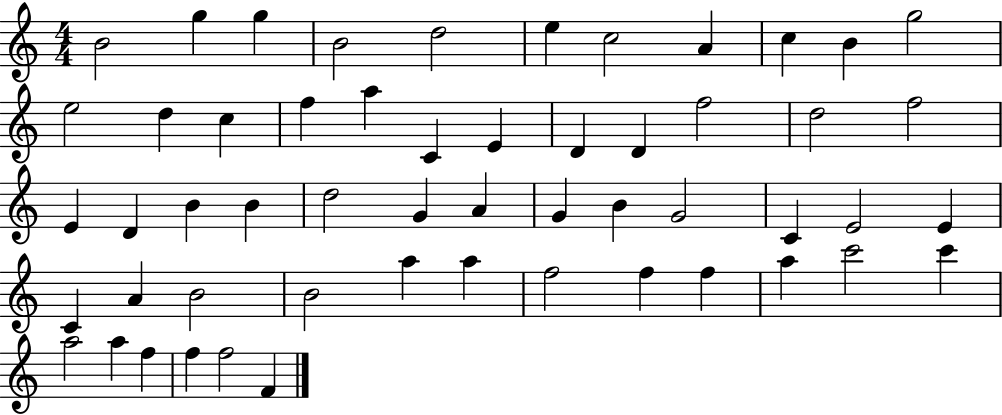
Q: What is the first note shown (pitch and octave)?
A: B4